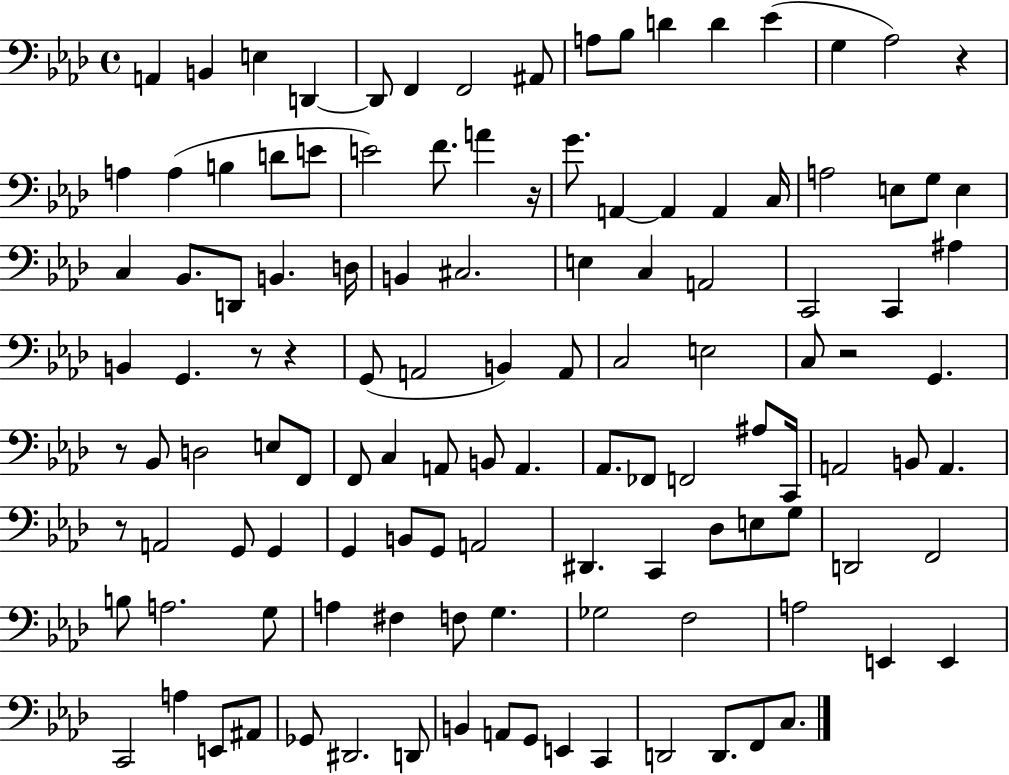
{
  \clef bass
  \time 4/4
  \defaultTimeSignature
  \key aes \major
  a,4 b,4 e4 d,4~ | d,8 f,4 f,2 ais,8 | a8 bes8 d'4 d'4 ees'4( | g4 aes2) r4 | \break a4 a4( b4 d'8 e'8 | e'2) f'8. a'4 r16 | g'8. a,4~ a,4 a,4 c16 | a2 e8 g8 e4 | \break c4 bes,8. d,8 b,4. d16 | b,4 cis2. | e4 c4 a,2 | c,2 c,4 ais4 | \break b,4 g,4. r8 r4 | g,8( a,2 b,4) a,8 | c2 e2 | c8 r2 g,4. | \break r8 bes,8 d2 e8 f,8 | f,8 c4 a,8 b,8 a,4. | aes,8. fes,8 f,2 ais8 c,16 | a,2 b,8 a,4. | \break r8 a,2 g,8 g,4 | g,4 b,8 g,8 a,2 | dis,4. c,4 des8 e8 g8 | d,2 f,2 | \break b8 a2. g8 | a4 fis4 f8 g4. | ges2 f2 | a2 e,4 e,4 | \break c,2 a4 e,8 ais,8 | ges,8 dis,2. d,8 | b,4 a,8 g,8 e,4 c,4 | d,2 d,8. f,8 c8. | \break \bar "|."
}